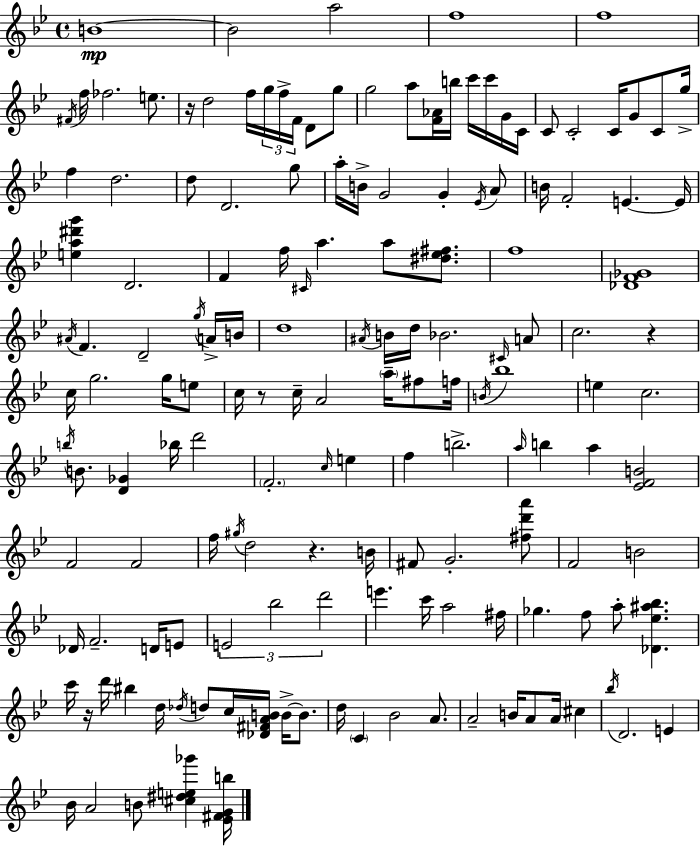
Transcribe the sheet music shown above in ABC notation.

X:1
T:
M:C
L:1/8
K:Gm
!mp!=B8- | =B4 a4 | f8 | f8 |
{/^F/2} =f/2 _f6 =e3/2 | z/2 d4 f/2 (3g/2 !accent!f/2 F/2 D g | g4 a [F_A]/2 =b/2 c'/2 c'/2 G/2 C/2 | C .C4 C/2 G C !accent!g/2 |
f2 d6 | d D6 g | .a/2 !accent!=B/2 G4 .G2 {/E/2} A | =B/2 .F4 =E3- =E/2 |
[=ea^d'g']2 =D6 | F2 f/2 {^C/2} a3 a [^de^f]3/2 | f8 | [_DF_G]8 |
{/^A/2} F3 !tenuto!D4 {/g/2} !accent!=A/2 =B/2 | d8 | {/^A/2} =B/2 d/2 _B6 {^C/2} =A | c6 z2 |
c/2 g6 g/2 =e | c/2 z !tenuto!c/2 A4 !tenuto!a/2 ^f =f/2 | {/=B/2} _b8 | =e2 c6 |
{/=b/2} =B3/2 [D_G]2 _b/2 d'4 | .F6 {c/2} =e2 | f2 !accent!=b6 | {a/2} =b2 a2 [EF=B]4 |
F4 F4 | f/2 {/^g/2} d4 z3 =B/2 | ^F .G6 [^fd'a'] | F4 =B4 |
_D/2 !tenuto!F6 =D/2 =E | (3=E4 b4 d'4 | =e'3 c'/2 a4 ^f/2 | _g3 f .a [_De^ab]3 |
c'/2 z/2 d'/2 ^b2 d/2 {/_d/2} =d c/2 [_D^FA=B]/2 !accent!=B/2- =B3/2 | d/2 C2 B4 A3/2 | !tenuto!A4 =B/2 A A/2 ^c2 | {/b/2} D6 =E2 |
B/2 A4 =B [^c^d=e_g']2 [_E^F=G=b]/2 |]